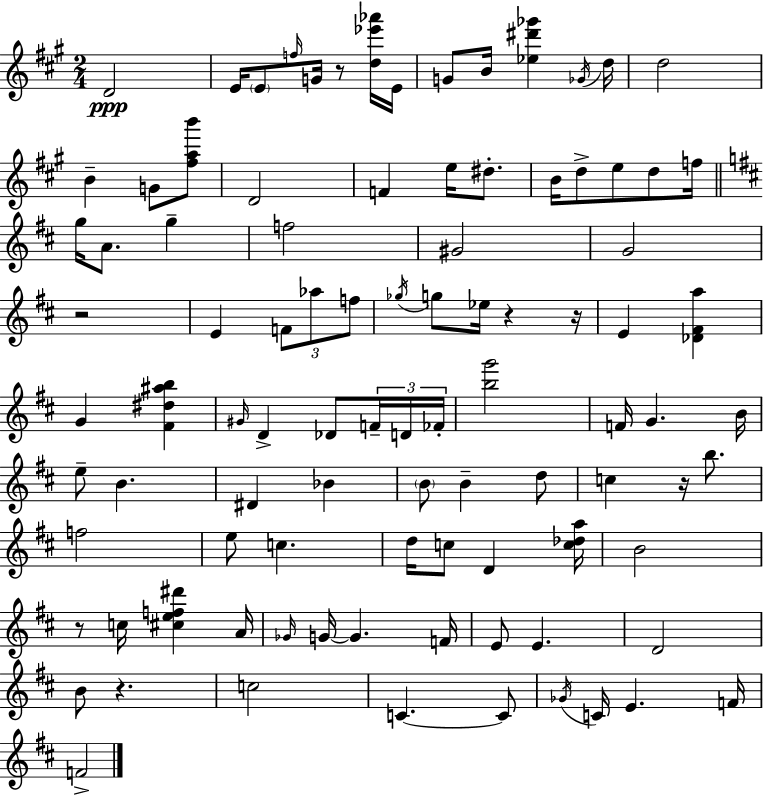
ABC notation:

X:1
T:
M:2/4
L:1/8
K:A
!ppp!D4 | E/2 E {=f/2} =G/2 z [d_e'_a']/2 =E/2 | =G B/2 [_e^d'_g']2 {/_G/2} =d/2 | d4 |
!tenuto!B2 =G [fab'] | D4 | =F2 e/2 .^d3/2 | B/2 !accent!d e d =f/2 ||
K:D
g/2 A3/2 !tenuto!g2 | =f4 | ^G4 | G4 |
z4 | E2 (3=F _a =f | {/_g/2} =g _e/2 z2 z/2 | E2 [_DFa]2 |
G2 [F^d^ab]2 | {^G/2} !accent!D2 _D (3!tenuto!=F/2 =D/2 ._F/2 | [bg']4 | =F/2 G3 B/2 |
!tenuto!e B3 | ^D2 _B2 | B !tenuto!B2 d | =c2 z/2 b3/2 |
=f4 | e =c3 | d/2 =c D2 [=c_da]/2 | B4 |
z =c/2 [^ce=f^d']2 A/2 | {_G/2} =G/2- =G3 =F/2 | E E3 | D4 |
B z3 | =c4 | =C3- =C | {/_G/2} =C/2 E3 =F/2 |
!accent!=F4 |]